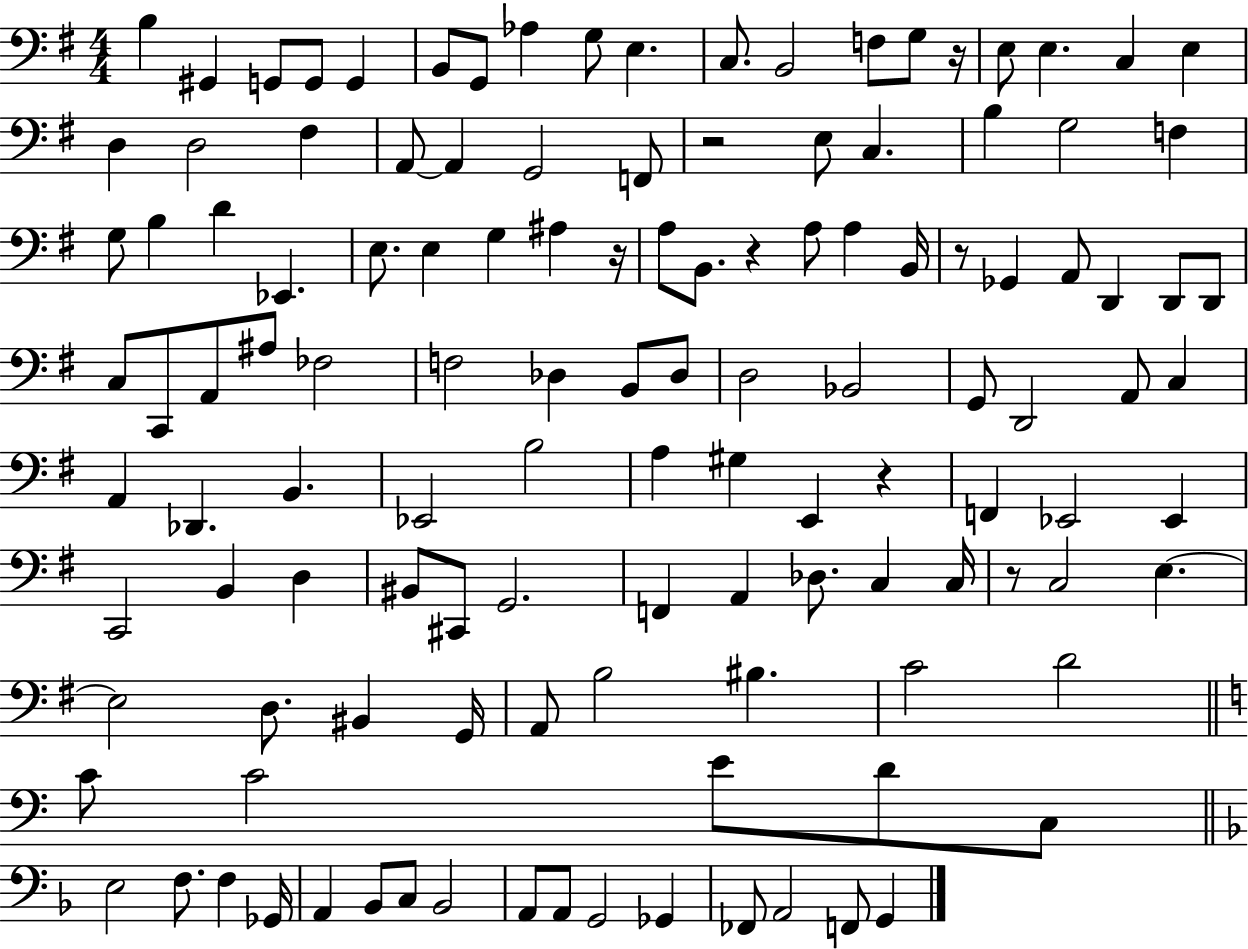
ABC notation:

X:1
T:
M:4/4
L:1/8
K:G clef=bass
B,2 ^G,,2 =G,, =G,, =G,,2 | B,, G,, _A,2 G, E,3 | C,3/2 B,,4 =F, G, z/2 | E, E,3 C,2 E,2 |
D,2 D,4 F,2 | A,,- A,,2 G,,4 =F,, | z4 E, C,3 | B,2 G,4 =F,2 |
G, B,2 D2 _E,,3 | E,3/2 E,2 G,2 ^A,2 z/2 | A, B,,3/2 z2 A, A,2 B,,/2 | z _G,,2 A,, D,,2 D,, D,, |
C, C,, A,, ^A, _F,4 | =F,4 _D,2 B,, _D, | D,4 _B,,4 | G,, D,,4 A,, C,2 |
A,,2 _D,,3 B,,3 | _E,,4 B,4 | A,2 ^G,2 E,,2 z2 | =F,,2 _E,,4 _E,,2 |
C,,4 B,,2 D,2 | ^B,, ^C,, G,,6 | =F,,2 A,,2 _D,3/2 C,2 C,/2 | z C,4 E,3- |
E,4 D,3/2 ^B,,2 G,,/2 | A,, B,4 ^B,3 | C4 D4 ||
K:C clef=bass
C C4 E D C, ||
K:Dm clef=bass
E,4 F,3/2 F,2 _G,,/2 | A,,2 B,, C, B,,4 | A,, A,, G,,4 _G,,2 | _F,, A,,4 =F,, G,,2 |]